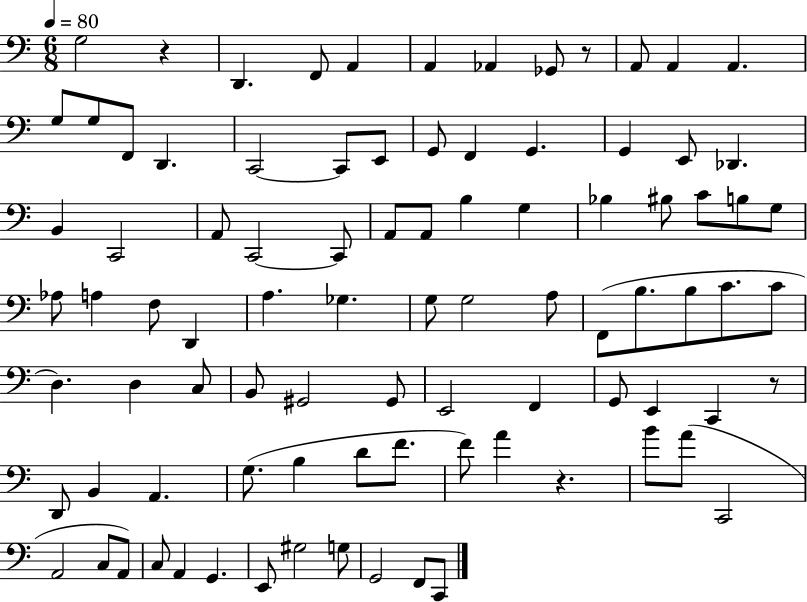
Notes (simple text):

G3/h R/q D2/q. F2/e A2/q A2/q Ab2/q Gb2/e R/e A2/e A2/q A2/q. G3/e G3/e F2/e D2/q. C2/h C2/e E2/e G2/e F2/q G2/q. G2/q E2/e Db2/q. B2/q C2/h A2/e C2/h C2/e A2/e A2/e B3/q G3/q Bb3/q B#3/e C4/e B3/e G3/e Ab3/e A3/q F3/e D2/q A3/q. Gb3/q. G3/e G3/h A3/e F2/e B3/e. B3/e C4/e. C4/e D3/q. D3/q C3/e B2/e G#2/h G#2/e E2/h F2/q G2/e E2/q C2/q R/e D2/e B2/q A2/q. G3/e. B3/q D4/e F4/e. F4/e A4/q R/q. B4/e A4/e C2/h A2/h C3/e A2/e C3/e A2/q G2/q. E2/e G#3/h G3/e G2/h F2/e C2/e